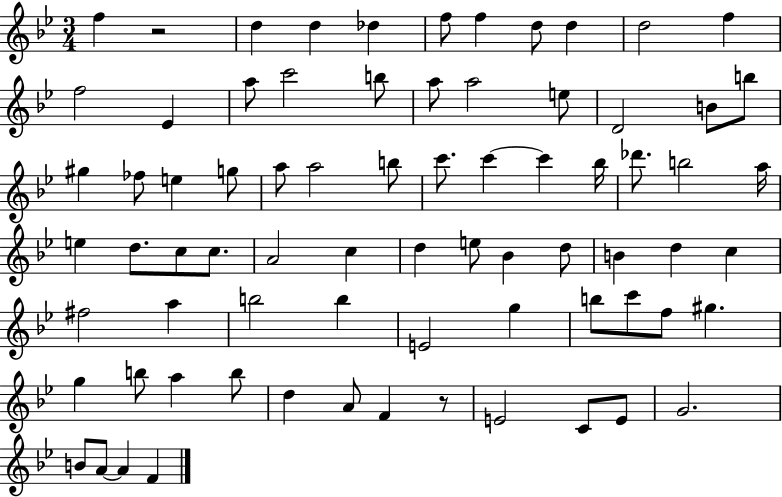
{
  \clef treble
  \numericTimeSignature
  \time 3/4
  \key bes \major
  f''4 r2 | d''4 d''4 des''4 | f''8 f''4 d''8 d''4 | d''2 f''4 | \break f''2 ees'4 | a''8 c'''2 b''8 | a''8 a''2 e''8 | d'2 b'8 b''8 | \break gis''4 fes''8 e''4 g''8 | a''8 a''2 b''8 | c'''8. c'''4~ c'''4 bes''16 | des'''8. b''2 a''16 | \break e''4 d''8. c''8 c''8. | a'2 c''4 | d''4 e''8 bes'4 d''8 | b'4 d''4 c''4 | \break fis''2 a''4 | b''2 b''4 | e'2 g''4 | b''8 c'''8 f''8 gis''4. | \break g''4 b''8 a''4 b''8 | d''4 a'8 f'4 r8 | e'2 c'8 e'8 | g'2. | \break b'8 a'8~ a'4 f'4 | \bar "|."
}